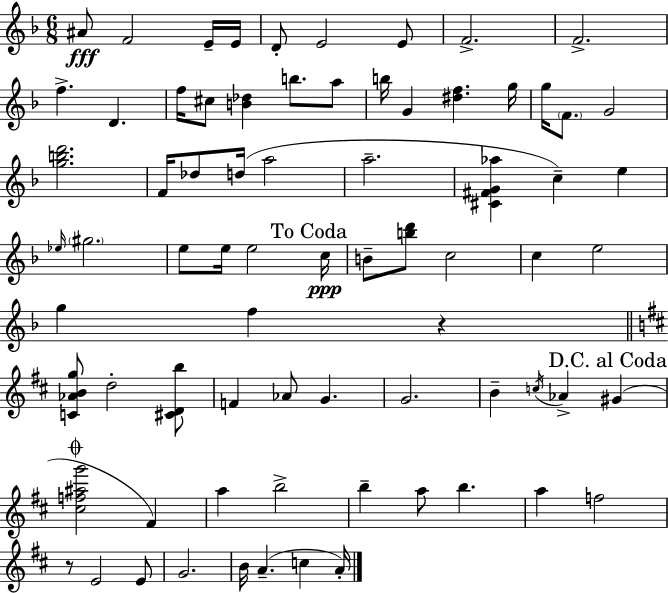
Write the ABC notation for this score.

X:1
T:
M:6/8
L:1/8
K:F
!fff!^A F4 !tenuto!E/2 E/2 | .D E4 E | !accent!F6 | !accent!F6 |
!accent!f3 D3 | f/2 ^c [=B_d]2 =b3/2 a | =b/2 G2 [^df]3 g/2 | g/2 F3/2 G4 |
[g=bd']6 | F/2 _d (=d/2 a4 | !tenuto!a6 | [^C^FG_a]2 !tenuto!=c2) e2 |
{_e/2} ^g6 | e e/2 e4 !ppp!c/2 "^To Coda"| !tenuto!=B [=bd'] c4 | c2 e4 |
g2 f2 z2 ||
K:D
[=C_ABg] .d4 [^CDb] | =F2 _A G3 | G6 | !tenuto!B2 {/=c/2} !accent!_A2 (^G2 "^D.C. al Coda"|
!coda![c=f^ag']4 ^F2) | a2 !accent!b4 | !tenuto!b2 a b3 | a2 =f4 |
z E4 E | G6 | B/2 (!tenuto!A3 =c2 .A/2) |]